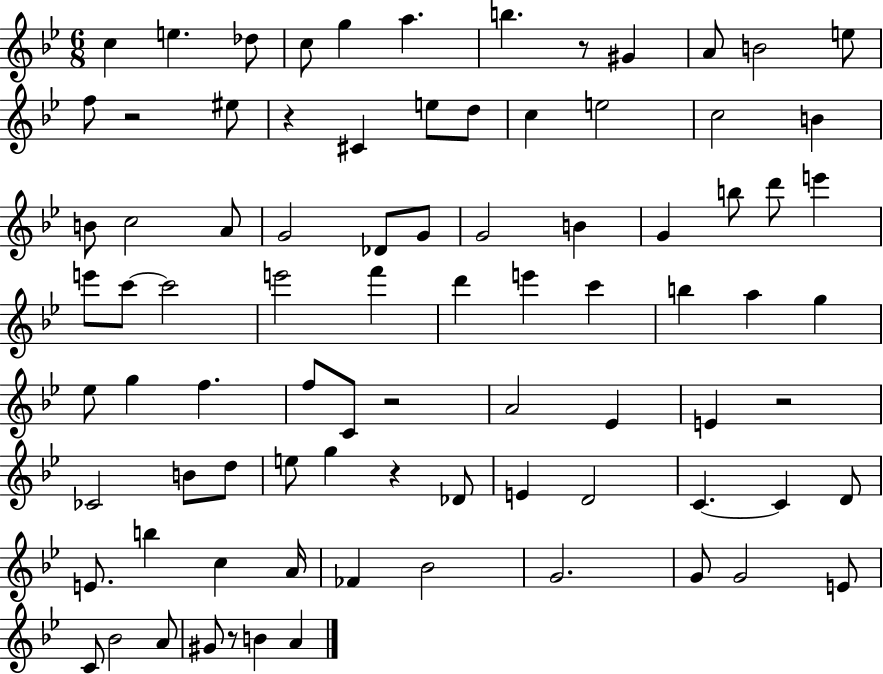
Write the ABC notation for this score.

X:1
T:
M:6/8
L:1/8
K:Bb
c2 =e3 _d | c g2 a3 | =b3 z ^G2 | A =B4 =e |
f z4 ^e | z2 ^C2 =e d | c2 =e4 | c4 =B2 |
=B c4 A | G4 _D G | G4 =B2 | G2 =b d' =e'2 |
=e' c'- c'4 | =e'4 f'2 | d'2 =e'2 c'2 | =b2 a2 g2 |
e g2 f3 | f C z4 | A4 E2 | =E2 z4 |
_C4 =B d | =e g2 z2 _D | =E2 D4 | C3- C2 D |
=E3/2 =b2 c2 A/2 | _F2 B4 | G6 | G G4 =E |
C B4 A | ^G z =B2 A2 |]